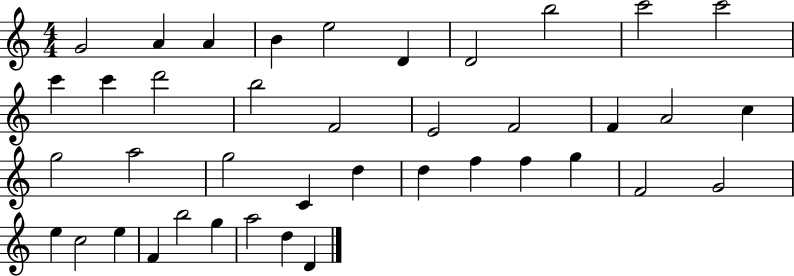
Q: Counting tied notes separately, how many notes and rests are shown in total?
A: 40